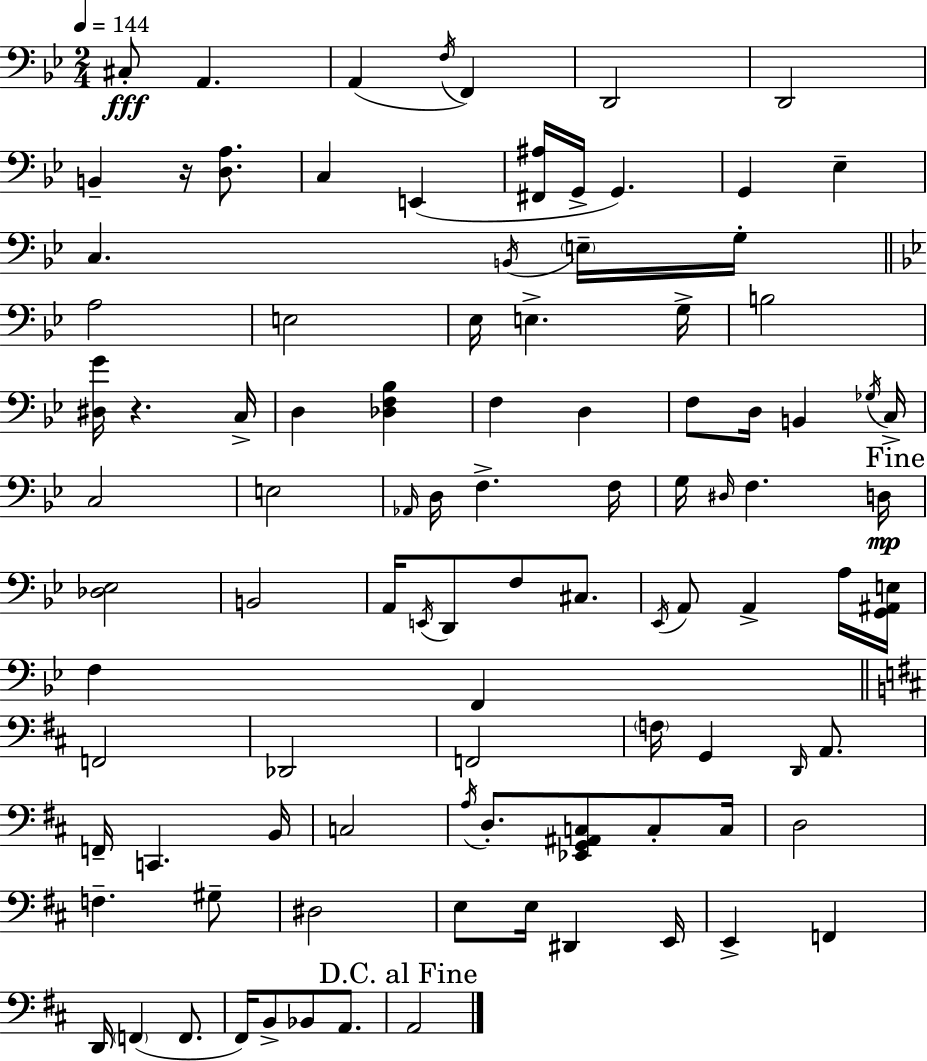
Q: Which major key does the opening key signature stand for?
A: Bb major